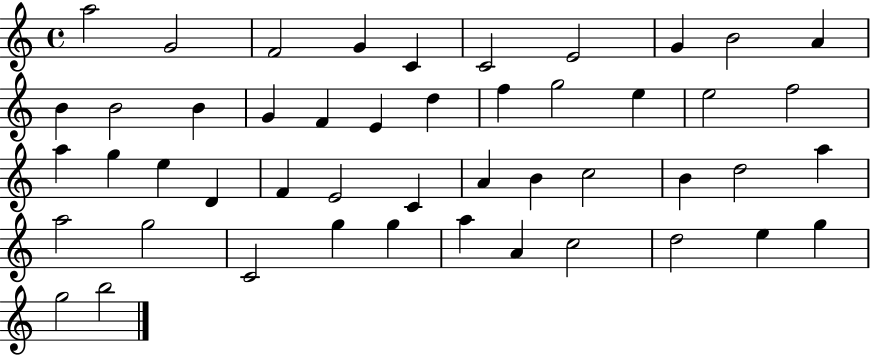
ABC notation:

X:1
T:
M:C
L:1/8
K:C
a4 G4 | F4 G2 C2 | C4 E4 | G2 B4 A2 |
B2 B4 B2 | G2 F2 E2 d2 | f2 g4 e2 | e4 f4 |
a2 g2 e2 D2 | F2 E4 C2 | A2 B2 c4 | B2 d4 a2 |
a4 g4 | C4 g2 g2 | a2 A2 c4 | d4 e2 g2 |
g4 b4 |]